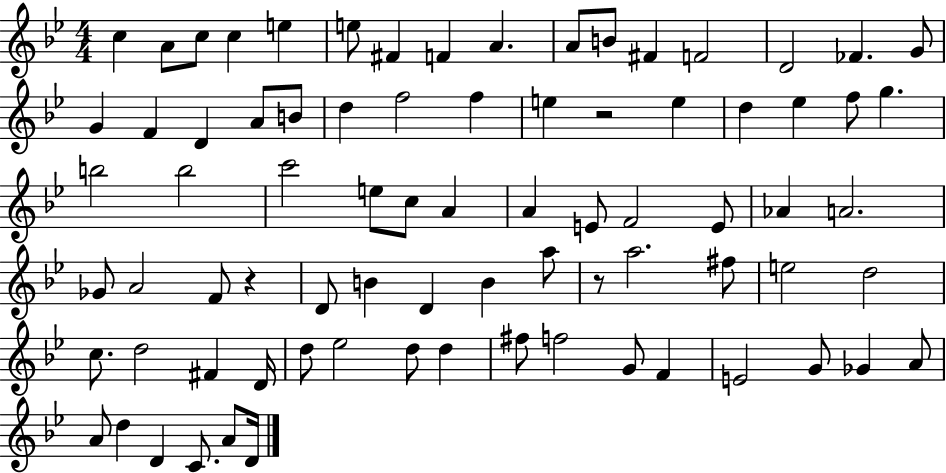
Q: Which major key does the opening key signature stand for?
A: Bb major